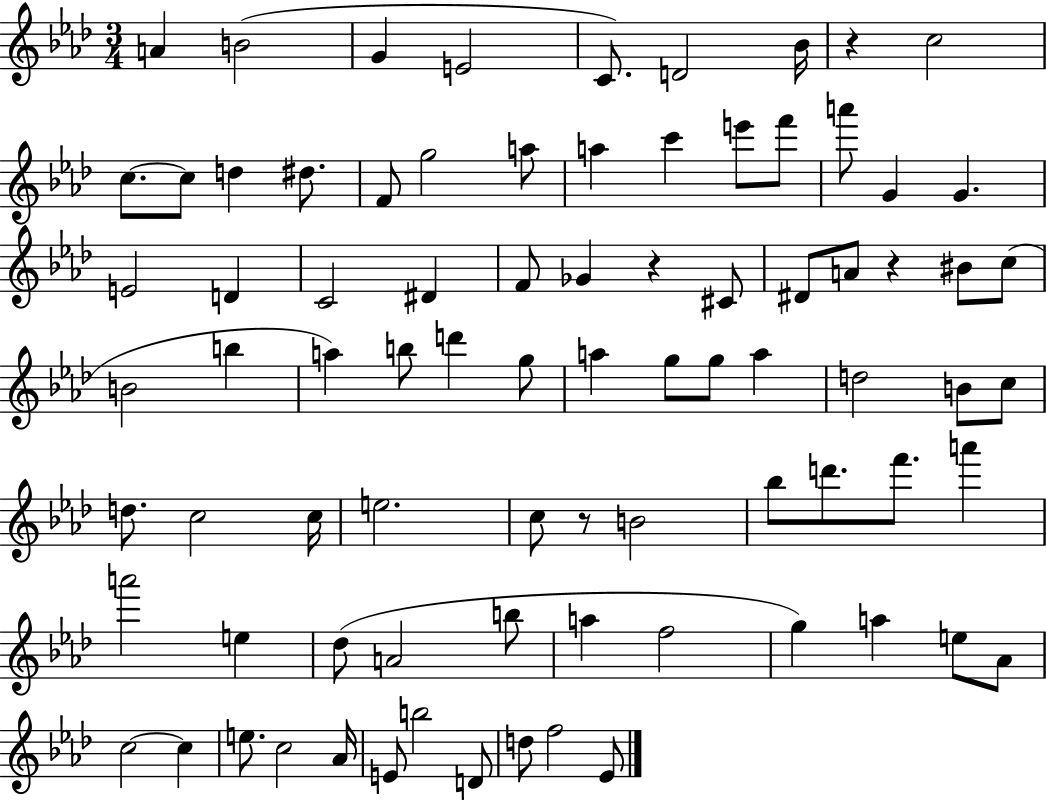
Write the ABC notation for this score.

X:1
T:
M:3/4
L:1/8
K:Ab
=A2 (=B4 | G2 =E4 | C3/2) =D4 B/2 | z2 c4 |
c3/2- c =d2 ^d3/2 | F g4 =a | =a2 c'2 =e' f' | =a' G2 G3 |
=E4 =D2 | C4 ^D2 | F _G2 z2 ^C | ^D =A z2 ^B (c |
=B4 =b2 | =a2) =b =d'2 g | =a2 g g =a2 | =d4 =B c |
=d3/2 c4 c/2 | =e6 | c z =B4 | b =d'3/2 f'3/2 =a'2 |
=a'4 =e2 | (d =A4 =b | =a2 f4 | g2) =a2 =e _A |
c4- c2 | =e3/2 c4 A/2 | =E =b4 =D | =d f4 E |]